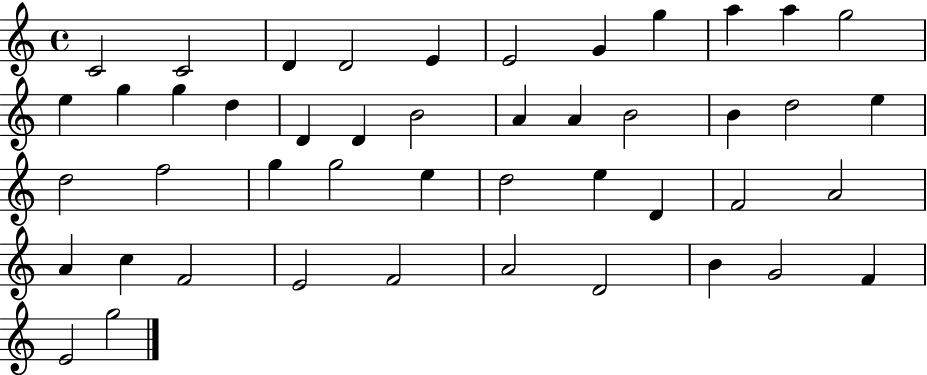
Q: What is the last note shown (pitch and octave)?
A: G5